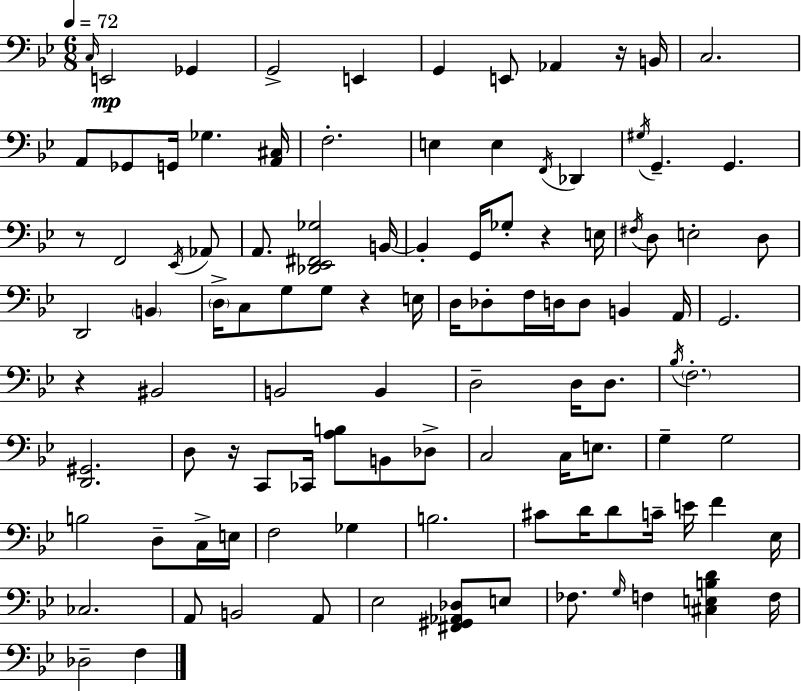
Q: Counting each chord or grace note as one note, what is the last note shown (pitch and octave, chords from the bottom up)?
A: F3